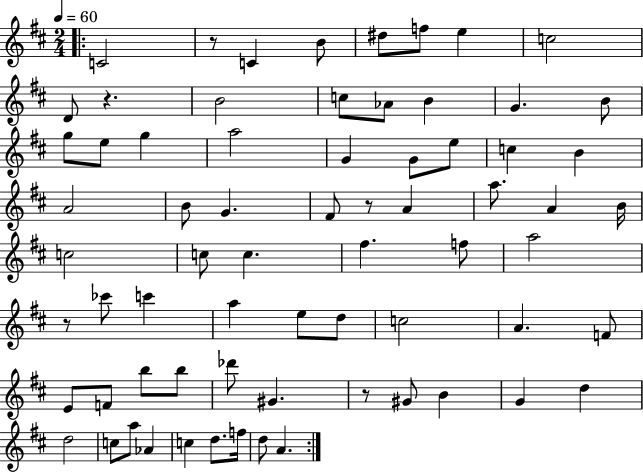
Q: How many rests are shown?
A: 5